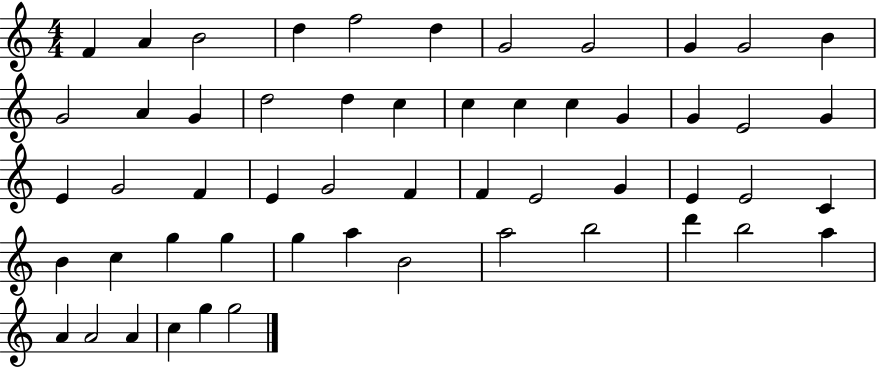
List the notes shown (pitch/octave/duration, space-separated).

F4/q A4/q B4/h D5/q F5/h D5/q G4/h G4/h G4/q G4/h B4/q G4/h A4/q G4/q D5/h D5/q C5/q C5/q C5/q C5/q G4/q G4/q E4/h G4/q E4/q G4/h F4/q E4/q G4/h F4/q F4/q E4/h G4/q E4/q E4/h C4/q B4/q C5/q G5/q G5/q G5/q A5/q B4/h A5/h B5/h D6/q B5/h A5/q A4/q A4/h A4/q C5/q G5/q G5/h